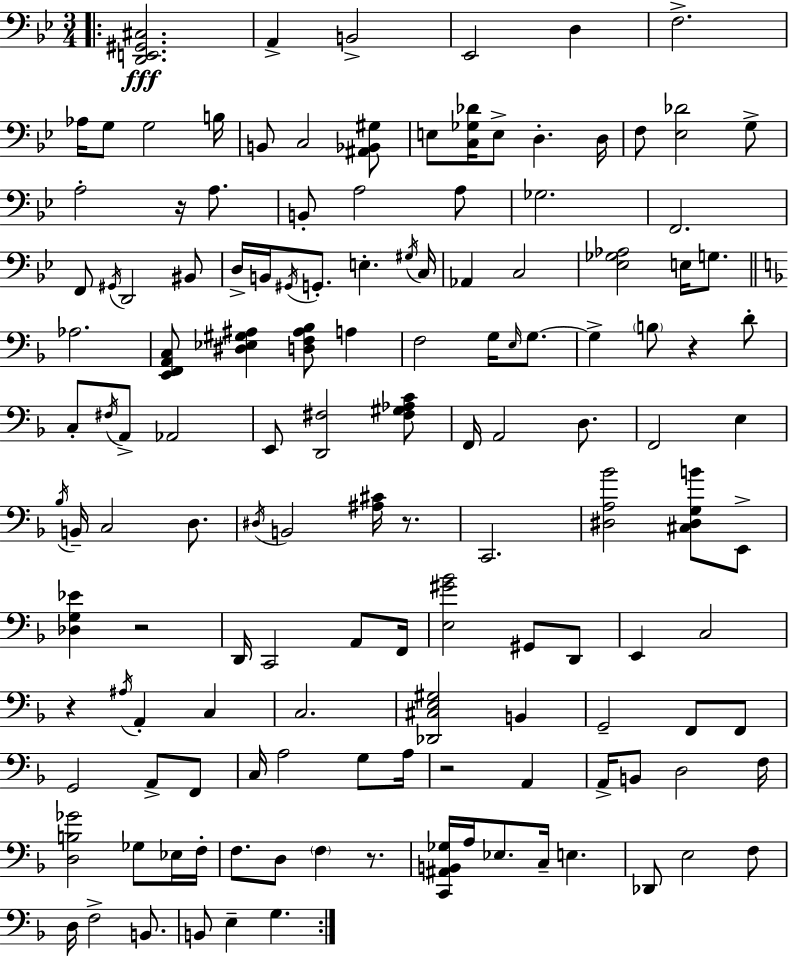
[D2,E2,G#2,C#3]/h. A2/q B2/h Eb2/h D3/q F3/h. Ab3/s G3/e G3/h B3/s B2/e C3/h [A#2,Bb2,G#3]/e E3/e [C3,Gb3,Db4]/s E3/e D3/q. D3/s F3/e [Eb3,Db4]/h G3/e A3/h R/s A3/e. B2/e A3/h A3/e Gb3/h. F2/h. F2/e {G#2/s} D2/h B#2/e D3/s B2/s {G#2/s} G2/e. E3/q. {G#3/s} C3/s Ab2/q C3/h [Eb3,Gb3,Ab3]/h E3/s G3/e. Ab3/h. [E2,F2,A2,C3]/e [D#3,Eb3,G#3,A#3]/q [D3,F3,A#3,Bb3]/e A3/q F3/h G3/s {E3/s} G3/e. G3/q B3/e R/q D4/e C3/e {F#3/s} A2/e Ab2/h E2/e [D2,F#3]/h [F#3,G#3,Ab3,C4]/e F2/s A2/h D3/e. F2/h E3/q {Bb3/s} B2/s C3/h D3/e. {D#3/s} B2/h [A#3,C#4]/s R/e. C2/h. [D#3,A3,Bb4]/h [C#3,D#3,G3,B4]/e E2/e [Db3,G3,Eb4]/q R/h D2/s C2/h A2/e F2/s [E3,G#4,Bb4]/h G#2/e D2/e E2/q C3/h R/q {A#3/s} A2/q C3/q C3/h. [Db2,C#3,E3,G#3]/h B2/q G2/h F2/e F2/e G2/h A2/e F2/e C3/s A3/h G3/e A3/s R/h A2/q A2/s B2/e D3/h F3/s [D3,B3,Gb4]/h Gb3/e Eb3/s F3/s F3/e. D3/e F3/q R/e. [C2,A#2,B2,Gb3]/s A3/s Eb3/e. C3/s E3/q. Db2/e E3/h F3/e D3/s F3/h B2/e. B2/e E3/q G3/q.